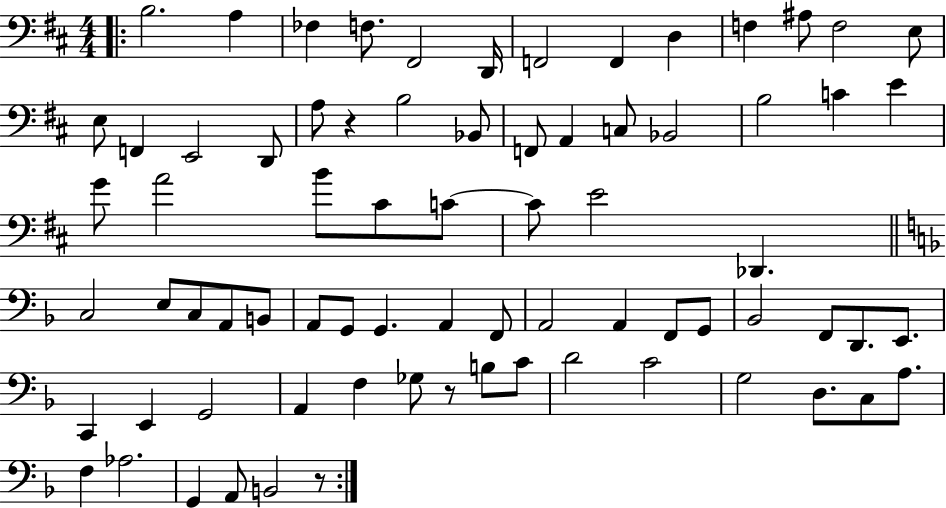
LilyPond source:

{
  \clef bass
  \numericTimeSignature
  \time 4/4
  \key d \major
  \repeat volta 2 { \bar ".|:" b2. a4 | fes4 f8. fis,2 d,16 | f,2 f,4 d4 | f4 ais8 f2 e8 | \break e8 f,4 e,2 d,8 | a8 r4 b2 bes,8 | f,8 a,4 c8 bes,2 | b2 c'4 e'4 | \break g'8 a'2 b'8 cis'8 c'8~ | c'8 e'2 des,4. | \bar "||" \break \key f \major c2 e8 c8 a,8 b,8 | a,8 g,8 g,4. a,4 f,8 | a,2 a,4 f,8 g,8 | bes,2 f,8 d,8. e,8. | \break c,4 e,4 g,2 | a,4 f4 ges8 r8 b8 c'8 | d'2 c'2 | g2 d8. c8 a8. | \break f4 aes2. | g,4 a,8 b,2 r8 | }
}